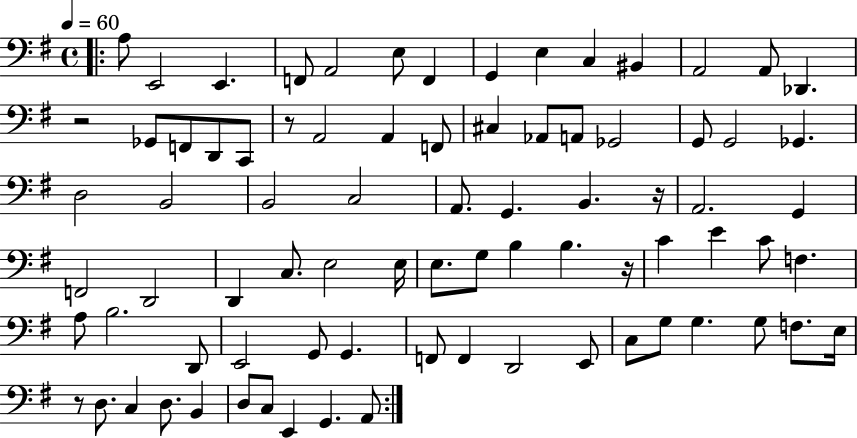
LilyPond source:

{
  \clef bass
  \time 4/4
  \defaultTimeSignature
  \key g \major
  \tempo 4 = 60
  \repeat volta 2 { \bar ".|:" a8 e,2 e,4. | f,8 a,2 e8 f,4 | g,4 e4 c4 bis,4 | a,2 a,8 des,4. | \break r2 ges,8 f,8 d,8 c,8 | r8 a,2 a,4 f,8 | cis4 aes,8 a,8 ges,2 | g,8 g,2 ges,4. | \break d2 b,2 | b,2 c2 | a,8. g,4. b,4. r16 | a,2. g,4 | \break f,2 d,2 | d,4 c8. e2 e16 | e8. g8 b4 b4. r16 | c'4 e'4 c'8 f4. | \break a8 b2. d,8 | e,2 g,8 g,4. | f,8 f,4 d,2 e,8 | c8 g8 g4. g8 f8. e16 | \break r8 d8. c4 d8. b,4 | d8 c8 e,4 g,4. a,8 | }
}